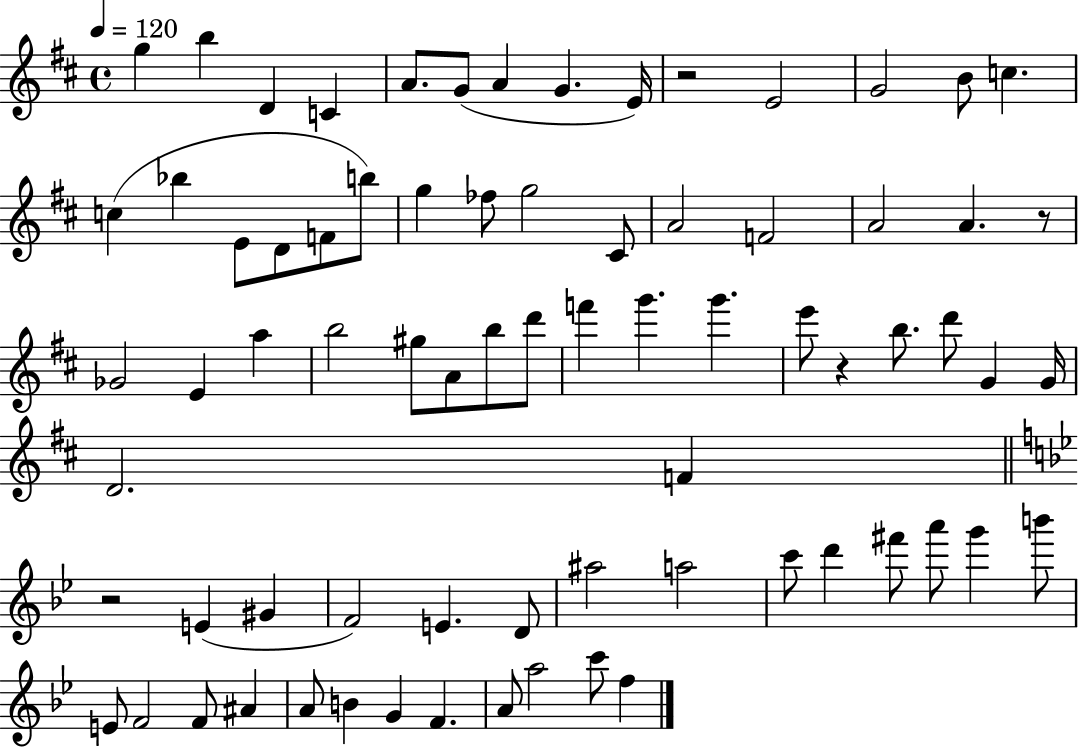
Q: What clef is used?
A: treble